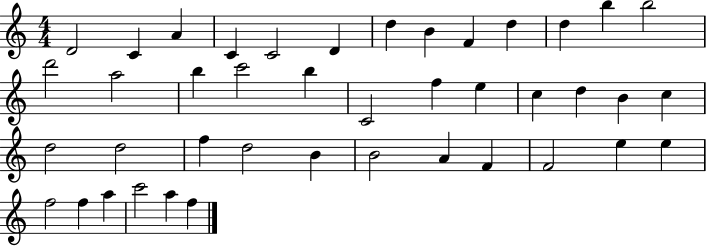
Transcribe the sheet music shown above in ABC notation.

X:1
T:
M:4/4
L:1/8
K:C
D4 C2 A2 | C2 C4 D2 | d2 B2 F2 d2 | d2 b2 b4 |
d'4 a4 | b2 c'4 b2 | C4 f2 e2 | c2 d2 B2 c2 |
d4 d4 | f2 d4 B2 | B4 A2 F2 | F4 e2 e2 |
f4 f2 a2 | c'4 a2 f2 |]